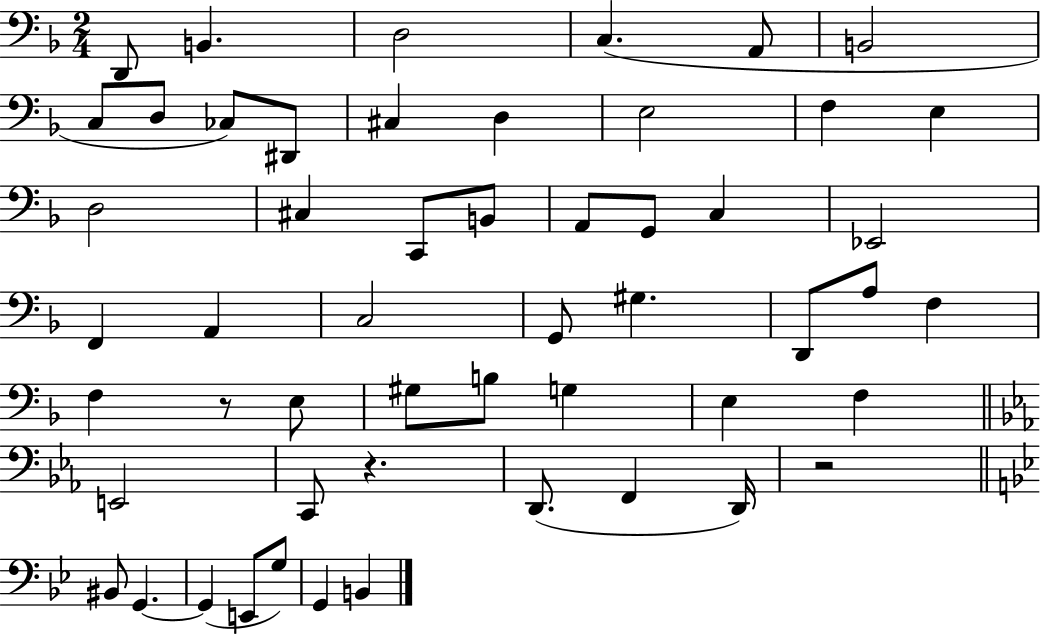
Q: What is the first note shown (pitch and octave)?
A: D2